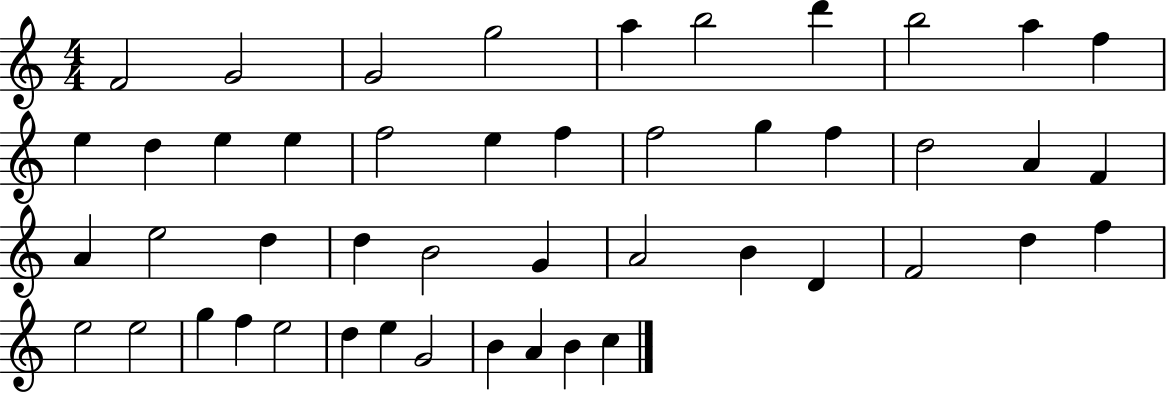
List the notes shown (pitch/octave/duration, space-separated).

F4/h G4/h G4/h G5/h A5/q B5/h D6/q B5/h A5/q F5/q E5/q D5/q E5/q E5/q F5/h E5/q F5/q F5/h G5/q F5/q D5/h A4/q F4/q A4/q E5/h D5/q D5/q B4/h G4/q A4/h B4/q D4/q F4/h D5/q F5/q E5/h E5/h G5/q F5/q E5/h D5/q E5/q G4/h B4/q A4/q B4/q C5/q